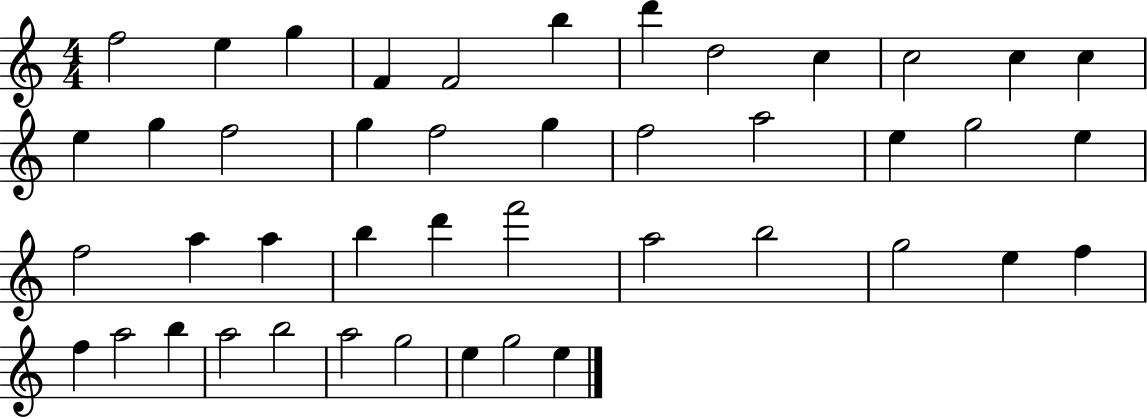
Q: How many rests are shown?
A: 0